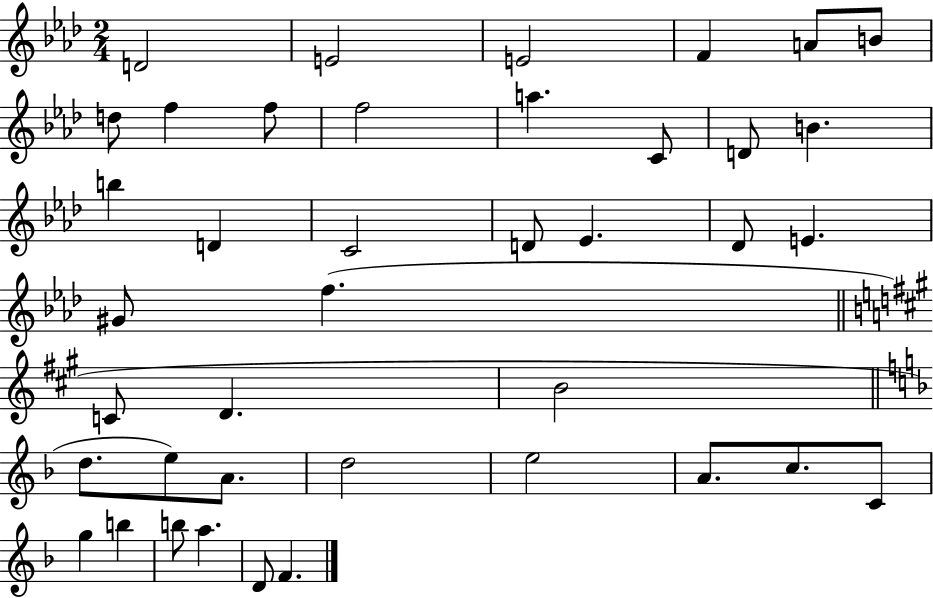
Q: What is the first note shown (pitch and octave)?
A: D4